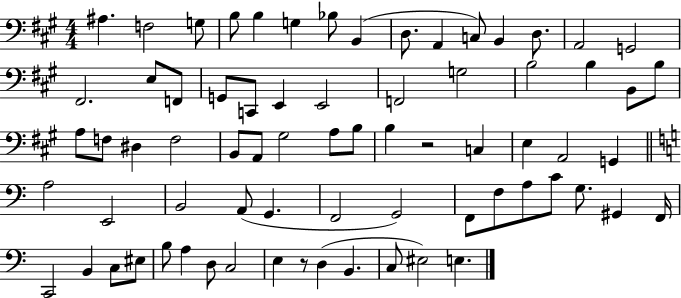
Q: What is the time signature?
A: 4/4